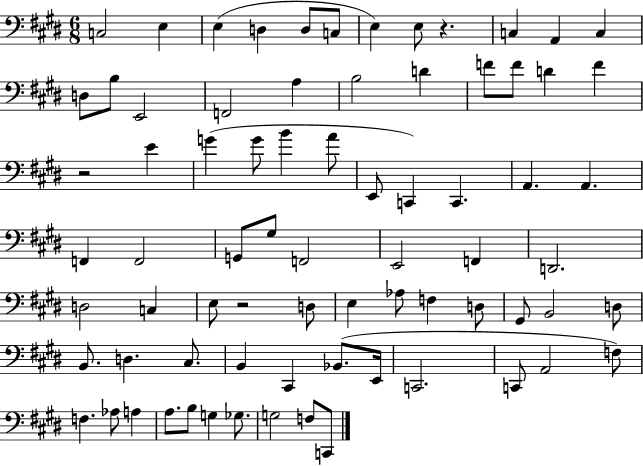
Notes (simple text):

C3/h E3/q E3/q D3/q D3/e C3/e E3/q E3/e R/q. C3/q A2/q C3/q D3/e B3/e E2/h F2/h A3/q B3/h D4/q F4/e F4/e D4/q F4/q R/h E4/q G4/q G4/e B4/q A4/e E2/e C2/q C2/q. A2/q. A2/q. F2/q F2/h G2/e G#3/e F2/h E2/h F2/q D2/h. D3/h C3/q E3/e R/h D3/e E3/q Ab3/e F3/q D3/e G#2/e B2/h D3/e B2/e. D3/q. C#3/e. B2/q C#2/q Bb2/e. E2/s C2/h. C2/e A2/h F3/e F3/q. Ab3/e A3/q A3/e. B3/e G3/q Gb3/e. G3/h F3/e C2/e